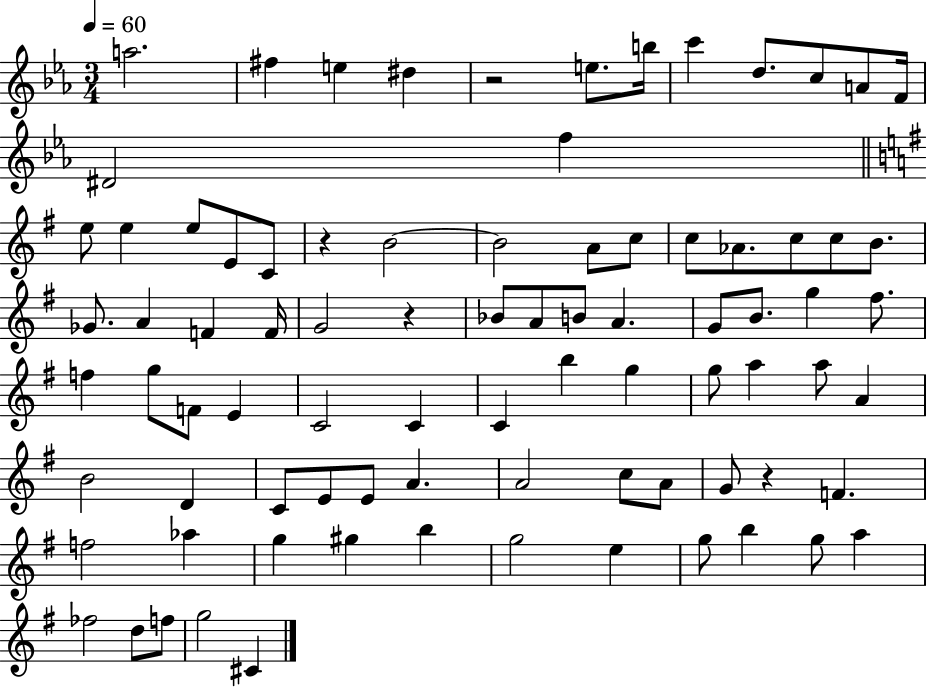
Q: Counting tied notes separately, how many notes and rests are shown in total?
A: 84